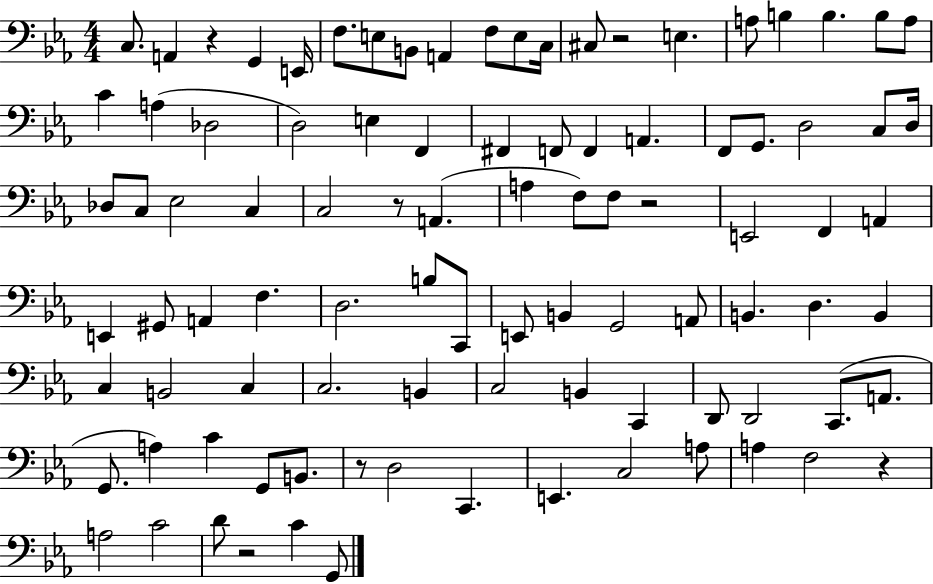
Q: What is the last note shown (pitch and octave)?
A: G2